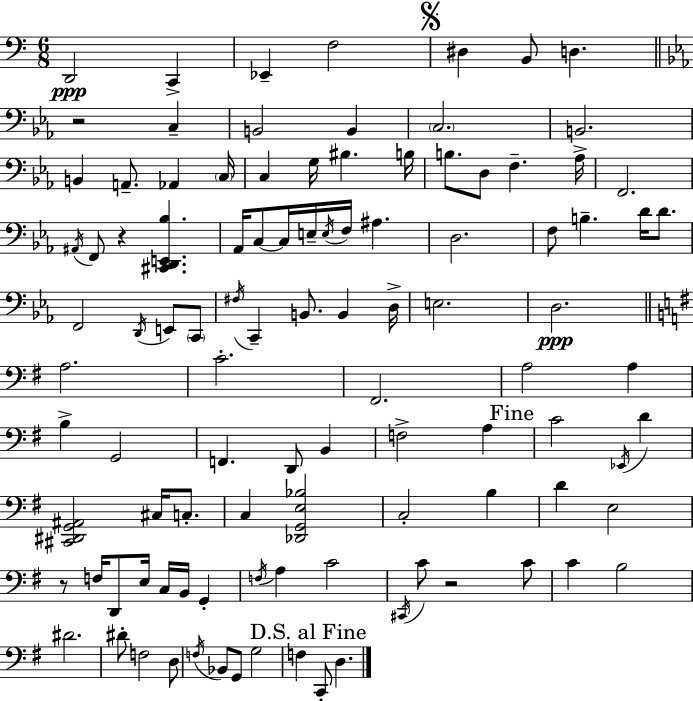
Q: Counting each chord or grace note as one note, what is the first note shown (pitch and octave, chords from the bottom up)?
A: D2